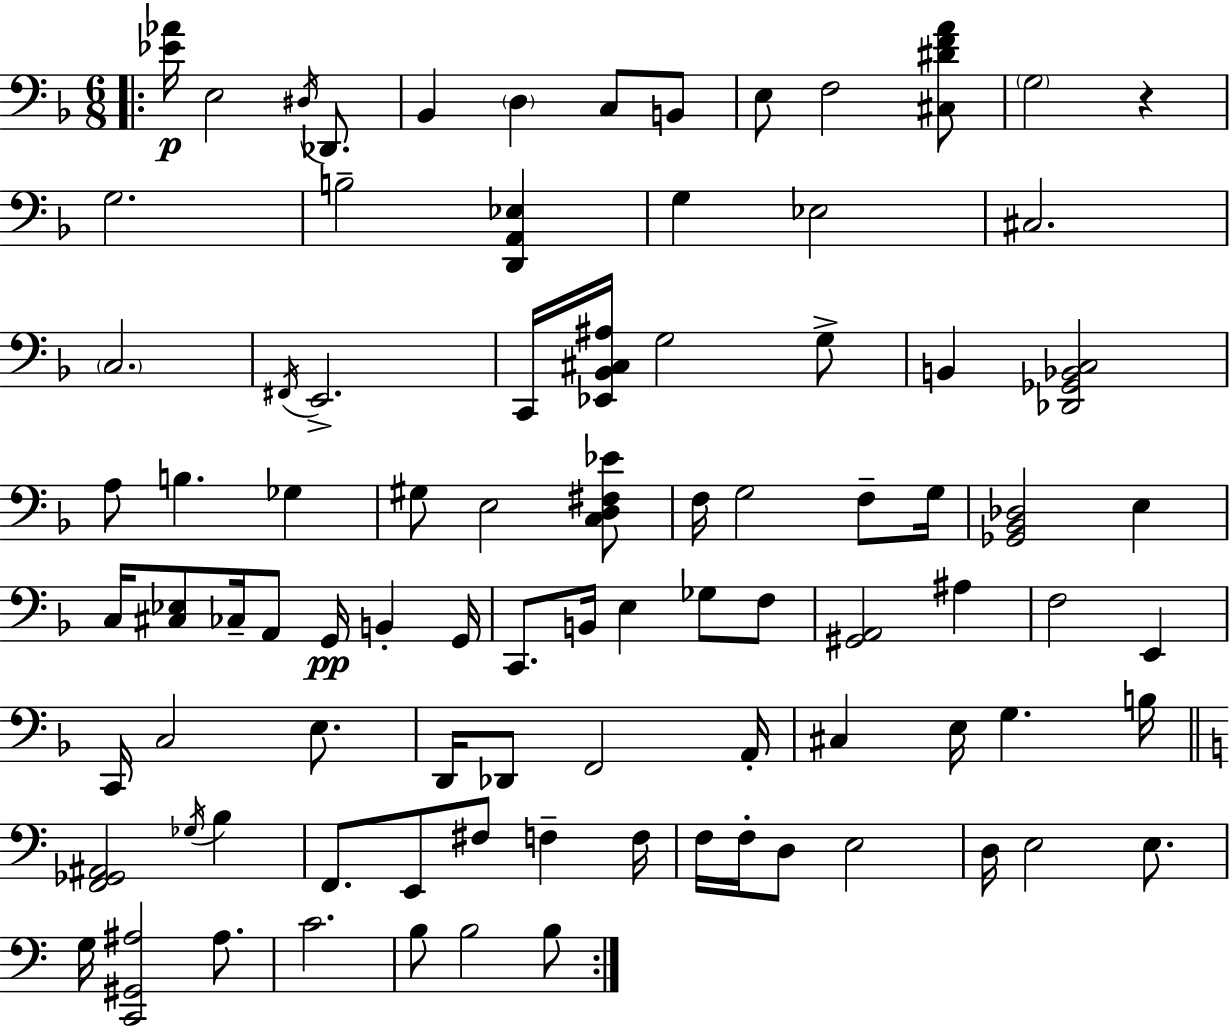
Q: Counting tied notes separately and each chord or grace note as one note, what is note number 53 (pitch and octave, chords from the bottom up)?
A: A#3